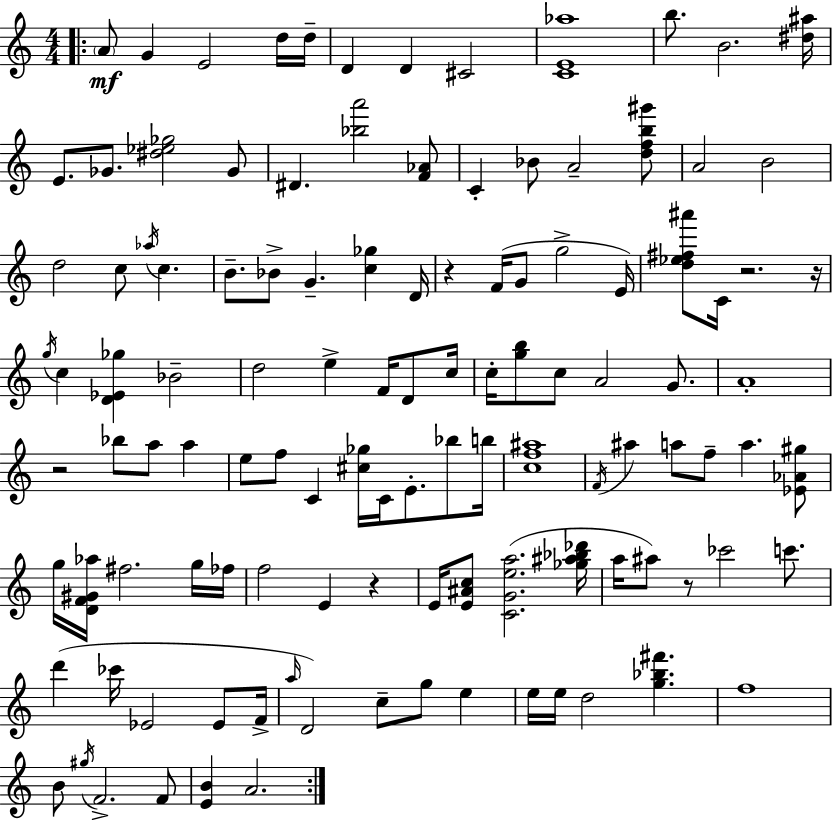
A4/e G4/q E4/h D5/s D5/s D4/q D4/q C#4/h [C4,E4,Ab5]/w B5/e. B4/h. [D#5,A#5]/s E4/e. Gb4/e. [D#5,Eb5,Gb5]/h Gb4/e D#4/q. [Bb5,A6]/h [F4,Ab4]/e C4/q Bb4/e A4/h [D5,F5,B5,G#6]/e A4/h B4/h D5/h C5/e {Ab5/s} C5/q. B4/e. Bb4/e G4/q. [C5,Gb5]/q D4/s R/q F4/s G4/e G5/h E4/s [D5,Eb5,F#5,A#6]/e C4/s R/h. R/s {G5/s} C5/q [D4,Eb4,Gb5]/q Bb4/h D5/h E5/q F4/s D4/e C5/s C5/s [G5,B5]/e C5/e A4/h G4/e. A4/w R/h Bb5/e A5/e A5/q E5/e F5/e C4/q [C#5,Gb5]/s C4/s E4/e. Bb5/e B5/s [C5,F5,A#5]/w {F4/s} A#5/q A5/e F5/e A5/q. [Eb4,Ab4,G#5]/e G5/s [D4,F4,G#4,Ab5]/s F#5/h. G5/s Fb5/s F5/h E4/q R/q E4/s [E4,A#4,C5]/e [C4,G4,E5,A5]/h. [Gb5,A#5,Bb5,Db6]/s A5/s A#5/e R/e Cb6/h C6/e. D6/q Cb6/s Eb4/h Eb4/e F4/s {A5/s} D4/h C5/e G5/e E5/q E5/s E5/s D5/h [G5,Bb5,F#6]/q. F5/w B4/e {G#5/s} F4/h. F4/e [E4,B4]/q A4/h.